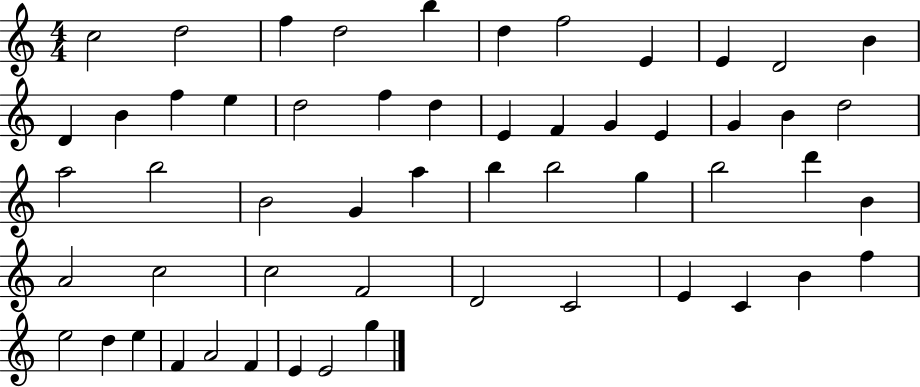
{
  \clef treble
  \numericTimeSignature
  \time 4/4
  \key c \major
  c''2 d''2 | f''4 d''2 b''4 | d''4 f''2 e'4 | e'4 d'2 b'4 | \break d'4 b'4 f''4 e''4 | d''2 f''4 d''4 | e'4 f'4 g'4 e'4 | g'4 b'4 d''2 | \break a''2 b''2 | b'2 g'4 a''4 | b''4 b''2 g''4 | b''2 d'''4 b'4 | \break a'2 c''2 | c''2 f'2 | d'2 c'2 | e'4 c'4 b'4 f''4 | \break e''2 d''4 e''4 | f'4 a'2 f'4 | e'4 e'2 g''4 | \bar "|."
}